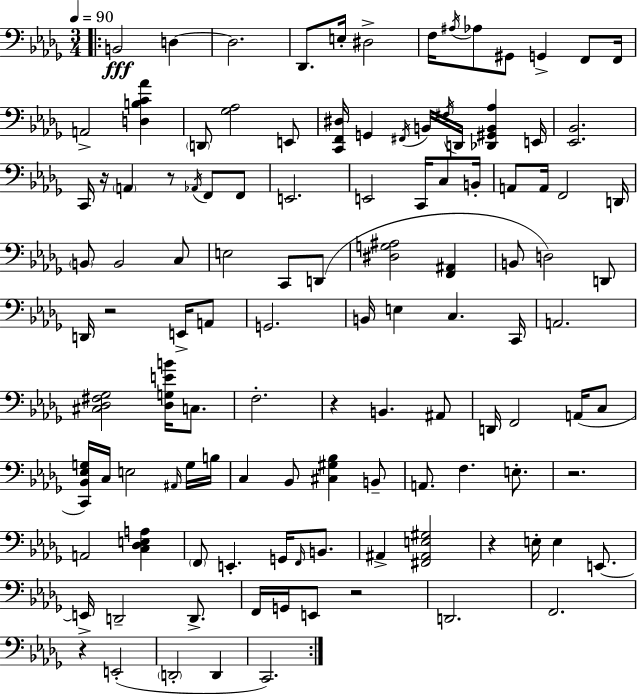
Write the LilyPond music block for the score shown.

{
  \clef bass
  \numericTimeSignature
  \time 3/4
  \key bes \minor
  \tempo 4 = 90
  \repeat volta 2 { \bar ".|:" b,2\fff d4~ | d2. | des,8. e16-. dis2-> | f16 \acciaccatura { ais16 } aes8 gis,8 g,4-> f,8 f,16 | \break a,2-> <d b c' aes'>4 | \parenthesize d,8 <ges aes>2 e,8 | <c, f, dis>16 g,4 \acciaccatura { fis,16 } b,16 \acciaccatura { fis16 } d,16 <des, gis, b, aes>4 e,16 | <ees, bes,>2. | \break c,16 r16 \parenthesize a,4 r8 \acciaccatura { aes,16 } f,8 f,8 | e,2. | e,2 c,16 c8 b,16-. | a,8 a,16 f,2 d,16 | \break \parenthesize b,8 b,2 c8 | e2 c,8 d,8( | <dis g ais>2 <f, ais,>4 | b,8 d2) d,8 | \break d,16 r2 e,16-> a,8 | g,2. | b,16 e4 c4. c,16 | a,2. | \break <cis des fis ges>2 <des g e' b'>16 c8. | f2.-. | r4 b,4. ais,8 | d,16 f,2 a,16( c8 | \break <c, bes, ees g>16) c16 e2 \grace { ais,16 } g16 b16 | c4 bes,8 <cis gis bes>4 b,8-- | a,8. f4. e8.-. | r2. | \break a,2 <c des e a>4 | \parenthesize f,8 e,4.-. g,16 \grace { f,16 } b,8. | ais,4-> <fis, ais, e gis>2 | r4 e16-. e4 e,8.~ | \break e,16-> d,2-- d,8.-> | f,16 g,16 e,8 r2 | d,2. | f,2. | \break r4 e,2-.( | \parenthesize d,2-. d,4 | c,2.) | }
}